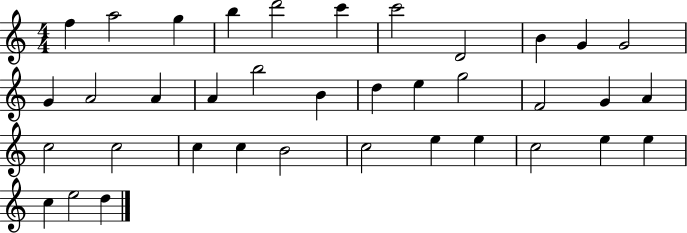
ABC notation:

X:1
T:
M:4/4
L:1/8
K:C
f2 a4 g2 | b2 d'4 c'2 | c'4 D4 | B2 G2 G4 |
G2 A4 A2 | A2 b4 B2 | d2 e2 g4 | F4 G2 A2 |
c4 c4 | c2 c2 B4 | c4 e2 e2 | c4 e2 e2 |
c2 e4 d2 |]